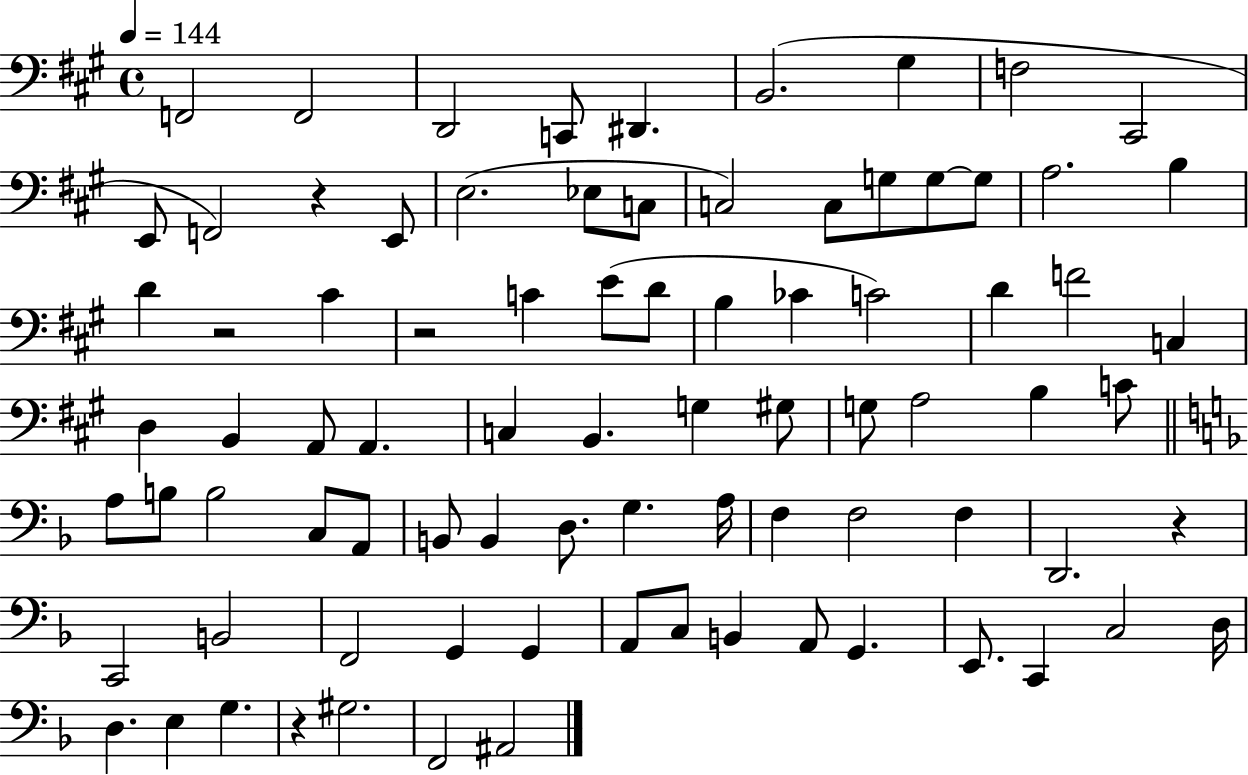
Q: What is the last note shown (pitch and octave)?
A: A#2